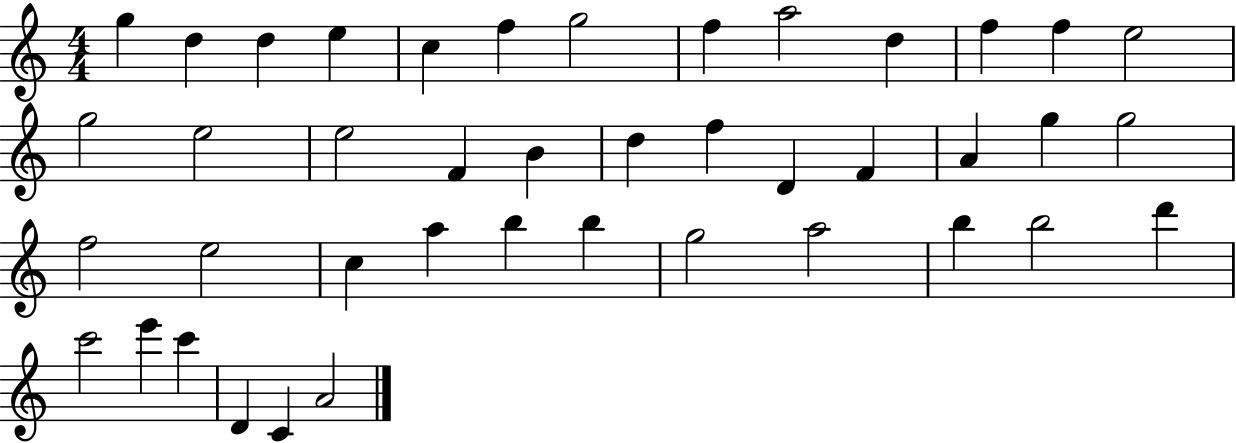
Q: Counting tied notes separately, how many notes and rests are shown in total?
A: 42